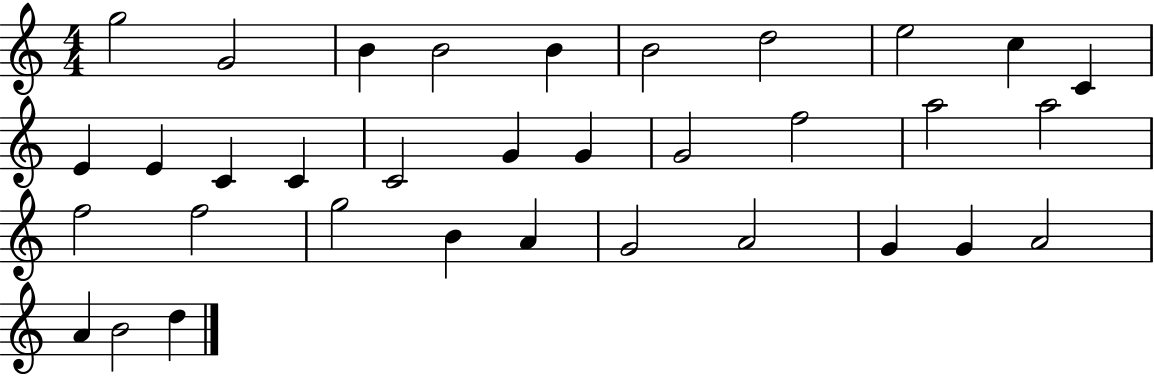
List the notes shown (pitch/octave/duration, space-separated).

G5/h G4/h B4/q B4/h B4/q B4/h D5/h E5/h C5/q C4/q E4/q E4/q C4/q C4/q C4/h G4/q G4/q G4/h F5/h A5/h A5/h F5/h F5/h G5/h B4/q A4/q G4/h A4/h G4/q G4/q A4/h A4/q B4/h D5/q